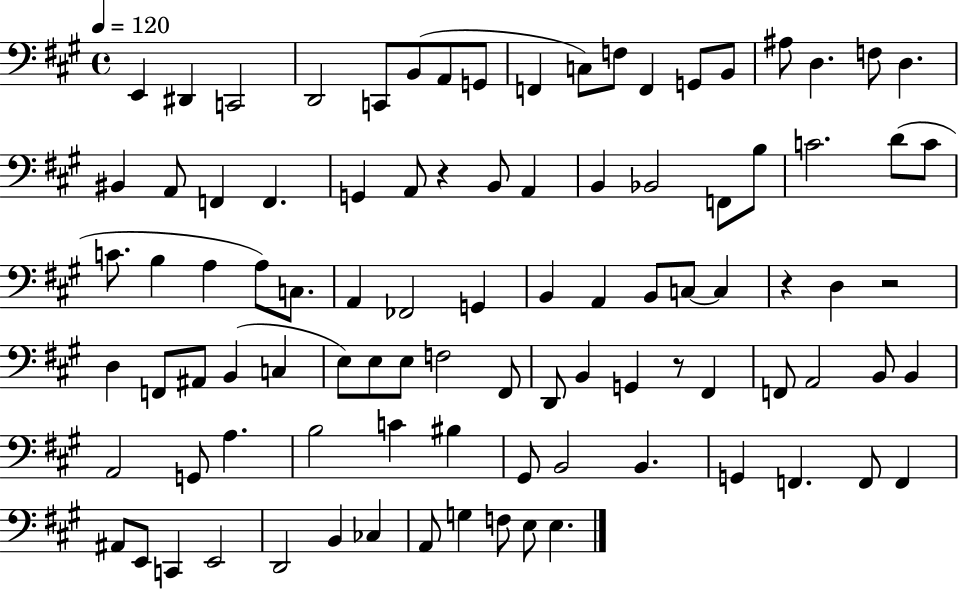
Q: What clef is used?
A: bass